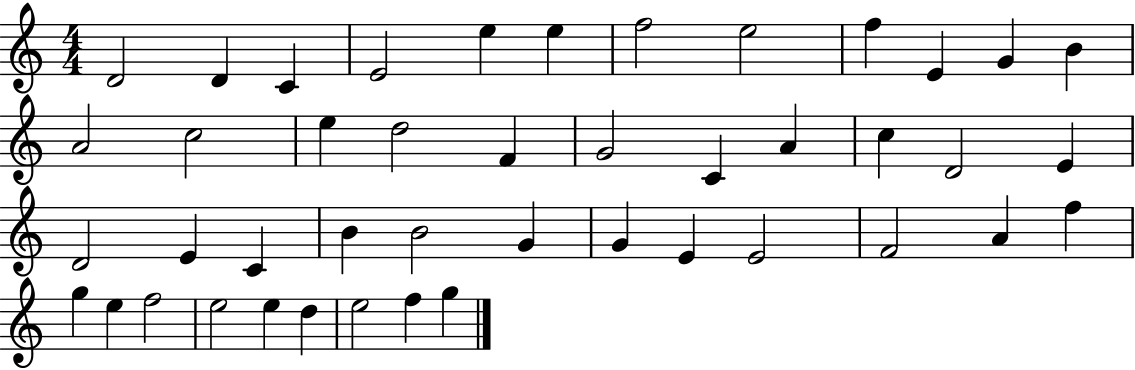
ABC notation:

X:1
T:
M:4/4
L:1/8
K:C
D4 D2 C2 | E4 e2 e2 | f4 e4 | f2 E2 G2 B2 |
A4 c4 | e2 d4 F2 | G4 C2 A2 | c2 D4 E2 |
D4 E2 C2 | B2 B4 G2 | G2 E2 E4 | F4 A2 f2 |
g2 e2 f4 | e4 e2 d2 | e4 f2 g2 |]